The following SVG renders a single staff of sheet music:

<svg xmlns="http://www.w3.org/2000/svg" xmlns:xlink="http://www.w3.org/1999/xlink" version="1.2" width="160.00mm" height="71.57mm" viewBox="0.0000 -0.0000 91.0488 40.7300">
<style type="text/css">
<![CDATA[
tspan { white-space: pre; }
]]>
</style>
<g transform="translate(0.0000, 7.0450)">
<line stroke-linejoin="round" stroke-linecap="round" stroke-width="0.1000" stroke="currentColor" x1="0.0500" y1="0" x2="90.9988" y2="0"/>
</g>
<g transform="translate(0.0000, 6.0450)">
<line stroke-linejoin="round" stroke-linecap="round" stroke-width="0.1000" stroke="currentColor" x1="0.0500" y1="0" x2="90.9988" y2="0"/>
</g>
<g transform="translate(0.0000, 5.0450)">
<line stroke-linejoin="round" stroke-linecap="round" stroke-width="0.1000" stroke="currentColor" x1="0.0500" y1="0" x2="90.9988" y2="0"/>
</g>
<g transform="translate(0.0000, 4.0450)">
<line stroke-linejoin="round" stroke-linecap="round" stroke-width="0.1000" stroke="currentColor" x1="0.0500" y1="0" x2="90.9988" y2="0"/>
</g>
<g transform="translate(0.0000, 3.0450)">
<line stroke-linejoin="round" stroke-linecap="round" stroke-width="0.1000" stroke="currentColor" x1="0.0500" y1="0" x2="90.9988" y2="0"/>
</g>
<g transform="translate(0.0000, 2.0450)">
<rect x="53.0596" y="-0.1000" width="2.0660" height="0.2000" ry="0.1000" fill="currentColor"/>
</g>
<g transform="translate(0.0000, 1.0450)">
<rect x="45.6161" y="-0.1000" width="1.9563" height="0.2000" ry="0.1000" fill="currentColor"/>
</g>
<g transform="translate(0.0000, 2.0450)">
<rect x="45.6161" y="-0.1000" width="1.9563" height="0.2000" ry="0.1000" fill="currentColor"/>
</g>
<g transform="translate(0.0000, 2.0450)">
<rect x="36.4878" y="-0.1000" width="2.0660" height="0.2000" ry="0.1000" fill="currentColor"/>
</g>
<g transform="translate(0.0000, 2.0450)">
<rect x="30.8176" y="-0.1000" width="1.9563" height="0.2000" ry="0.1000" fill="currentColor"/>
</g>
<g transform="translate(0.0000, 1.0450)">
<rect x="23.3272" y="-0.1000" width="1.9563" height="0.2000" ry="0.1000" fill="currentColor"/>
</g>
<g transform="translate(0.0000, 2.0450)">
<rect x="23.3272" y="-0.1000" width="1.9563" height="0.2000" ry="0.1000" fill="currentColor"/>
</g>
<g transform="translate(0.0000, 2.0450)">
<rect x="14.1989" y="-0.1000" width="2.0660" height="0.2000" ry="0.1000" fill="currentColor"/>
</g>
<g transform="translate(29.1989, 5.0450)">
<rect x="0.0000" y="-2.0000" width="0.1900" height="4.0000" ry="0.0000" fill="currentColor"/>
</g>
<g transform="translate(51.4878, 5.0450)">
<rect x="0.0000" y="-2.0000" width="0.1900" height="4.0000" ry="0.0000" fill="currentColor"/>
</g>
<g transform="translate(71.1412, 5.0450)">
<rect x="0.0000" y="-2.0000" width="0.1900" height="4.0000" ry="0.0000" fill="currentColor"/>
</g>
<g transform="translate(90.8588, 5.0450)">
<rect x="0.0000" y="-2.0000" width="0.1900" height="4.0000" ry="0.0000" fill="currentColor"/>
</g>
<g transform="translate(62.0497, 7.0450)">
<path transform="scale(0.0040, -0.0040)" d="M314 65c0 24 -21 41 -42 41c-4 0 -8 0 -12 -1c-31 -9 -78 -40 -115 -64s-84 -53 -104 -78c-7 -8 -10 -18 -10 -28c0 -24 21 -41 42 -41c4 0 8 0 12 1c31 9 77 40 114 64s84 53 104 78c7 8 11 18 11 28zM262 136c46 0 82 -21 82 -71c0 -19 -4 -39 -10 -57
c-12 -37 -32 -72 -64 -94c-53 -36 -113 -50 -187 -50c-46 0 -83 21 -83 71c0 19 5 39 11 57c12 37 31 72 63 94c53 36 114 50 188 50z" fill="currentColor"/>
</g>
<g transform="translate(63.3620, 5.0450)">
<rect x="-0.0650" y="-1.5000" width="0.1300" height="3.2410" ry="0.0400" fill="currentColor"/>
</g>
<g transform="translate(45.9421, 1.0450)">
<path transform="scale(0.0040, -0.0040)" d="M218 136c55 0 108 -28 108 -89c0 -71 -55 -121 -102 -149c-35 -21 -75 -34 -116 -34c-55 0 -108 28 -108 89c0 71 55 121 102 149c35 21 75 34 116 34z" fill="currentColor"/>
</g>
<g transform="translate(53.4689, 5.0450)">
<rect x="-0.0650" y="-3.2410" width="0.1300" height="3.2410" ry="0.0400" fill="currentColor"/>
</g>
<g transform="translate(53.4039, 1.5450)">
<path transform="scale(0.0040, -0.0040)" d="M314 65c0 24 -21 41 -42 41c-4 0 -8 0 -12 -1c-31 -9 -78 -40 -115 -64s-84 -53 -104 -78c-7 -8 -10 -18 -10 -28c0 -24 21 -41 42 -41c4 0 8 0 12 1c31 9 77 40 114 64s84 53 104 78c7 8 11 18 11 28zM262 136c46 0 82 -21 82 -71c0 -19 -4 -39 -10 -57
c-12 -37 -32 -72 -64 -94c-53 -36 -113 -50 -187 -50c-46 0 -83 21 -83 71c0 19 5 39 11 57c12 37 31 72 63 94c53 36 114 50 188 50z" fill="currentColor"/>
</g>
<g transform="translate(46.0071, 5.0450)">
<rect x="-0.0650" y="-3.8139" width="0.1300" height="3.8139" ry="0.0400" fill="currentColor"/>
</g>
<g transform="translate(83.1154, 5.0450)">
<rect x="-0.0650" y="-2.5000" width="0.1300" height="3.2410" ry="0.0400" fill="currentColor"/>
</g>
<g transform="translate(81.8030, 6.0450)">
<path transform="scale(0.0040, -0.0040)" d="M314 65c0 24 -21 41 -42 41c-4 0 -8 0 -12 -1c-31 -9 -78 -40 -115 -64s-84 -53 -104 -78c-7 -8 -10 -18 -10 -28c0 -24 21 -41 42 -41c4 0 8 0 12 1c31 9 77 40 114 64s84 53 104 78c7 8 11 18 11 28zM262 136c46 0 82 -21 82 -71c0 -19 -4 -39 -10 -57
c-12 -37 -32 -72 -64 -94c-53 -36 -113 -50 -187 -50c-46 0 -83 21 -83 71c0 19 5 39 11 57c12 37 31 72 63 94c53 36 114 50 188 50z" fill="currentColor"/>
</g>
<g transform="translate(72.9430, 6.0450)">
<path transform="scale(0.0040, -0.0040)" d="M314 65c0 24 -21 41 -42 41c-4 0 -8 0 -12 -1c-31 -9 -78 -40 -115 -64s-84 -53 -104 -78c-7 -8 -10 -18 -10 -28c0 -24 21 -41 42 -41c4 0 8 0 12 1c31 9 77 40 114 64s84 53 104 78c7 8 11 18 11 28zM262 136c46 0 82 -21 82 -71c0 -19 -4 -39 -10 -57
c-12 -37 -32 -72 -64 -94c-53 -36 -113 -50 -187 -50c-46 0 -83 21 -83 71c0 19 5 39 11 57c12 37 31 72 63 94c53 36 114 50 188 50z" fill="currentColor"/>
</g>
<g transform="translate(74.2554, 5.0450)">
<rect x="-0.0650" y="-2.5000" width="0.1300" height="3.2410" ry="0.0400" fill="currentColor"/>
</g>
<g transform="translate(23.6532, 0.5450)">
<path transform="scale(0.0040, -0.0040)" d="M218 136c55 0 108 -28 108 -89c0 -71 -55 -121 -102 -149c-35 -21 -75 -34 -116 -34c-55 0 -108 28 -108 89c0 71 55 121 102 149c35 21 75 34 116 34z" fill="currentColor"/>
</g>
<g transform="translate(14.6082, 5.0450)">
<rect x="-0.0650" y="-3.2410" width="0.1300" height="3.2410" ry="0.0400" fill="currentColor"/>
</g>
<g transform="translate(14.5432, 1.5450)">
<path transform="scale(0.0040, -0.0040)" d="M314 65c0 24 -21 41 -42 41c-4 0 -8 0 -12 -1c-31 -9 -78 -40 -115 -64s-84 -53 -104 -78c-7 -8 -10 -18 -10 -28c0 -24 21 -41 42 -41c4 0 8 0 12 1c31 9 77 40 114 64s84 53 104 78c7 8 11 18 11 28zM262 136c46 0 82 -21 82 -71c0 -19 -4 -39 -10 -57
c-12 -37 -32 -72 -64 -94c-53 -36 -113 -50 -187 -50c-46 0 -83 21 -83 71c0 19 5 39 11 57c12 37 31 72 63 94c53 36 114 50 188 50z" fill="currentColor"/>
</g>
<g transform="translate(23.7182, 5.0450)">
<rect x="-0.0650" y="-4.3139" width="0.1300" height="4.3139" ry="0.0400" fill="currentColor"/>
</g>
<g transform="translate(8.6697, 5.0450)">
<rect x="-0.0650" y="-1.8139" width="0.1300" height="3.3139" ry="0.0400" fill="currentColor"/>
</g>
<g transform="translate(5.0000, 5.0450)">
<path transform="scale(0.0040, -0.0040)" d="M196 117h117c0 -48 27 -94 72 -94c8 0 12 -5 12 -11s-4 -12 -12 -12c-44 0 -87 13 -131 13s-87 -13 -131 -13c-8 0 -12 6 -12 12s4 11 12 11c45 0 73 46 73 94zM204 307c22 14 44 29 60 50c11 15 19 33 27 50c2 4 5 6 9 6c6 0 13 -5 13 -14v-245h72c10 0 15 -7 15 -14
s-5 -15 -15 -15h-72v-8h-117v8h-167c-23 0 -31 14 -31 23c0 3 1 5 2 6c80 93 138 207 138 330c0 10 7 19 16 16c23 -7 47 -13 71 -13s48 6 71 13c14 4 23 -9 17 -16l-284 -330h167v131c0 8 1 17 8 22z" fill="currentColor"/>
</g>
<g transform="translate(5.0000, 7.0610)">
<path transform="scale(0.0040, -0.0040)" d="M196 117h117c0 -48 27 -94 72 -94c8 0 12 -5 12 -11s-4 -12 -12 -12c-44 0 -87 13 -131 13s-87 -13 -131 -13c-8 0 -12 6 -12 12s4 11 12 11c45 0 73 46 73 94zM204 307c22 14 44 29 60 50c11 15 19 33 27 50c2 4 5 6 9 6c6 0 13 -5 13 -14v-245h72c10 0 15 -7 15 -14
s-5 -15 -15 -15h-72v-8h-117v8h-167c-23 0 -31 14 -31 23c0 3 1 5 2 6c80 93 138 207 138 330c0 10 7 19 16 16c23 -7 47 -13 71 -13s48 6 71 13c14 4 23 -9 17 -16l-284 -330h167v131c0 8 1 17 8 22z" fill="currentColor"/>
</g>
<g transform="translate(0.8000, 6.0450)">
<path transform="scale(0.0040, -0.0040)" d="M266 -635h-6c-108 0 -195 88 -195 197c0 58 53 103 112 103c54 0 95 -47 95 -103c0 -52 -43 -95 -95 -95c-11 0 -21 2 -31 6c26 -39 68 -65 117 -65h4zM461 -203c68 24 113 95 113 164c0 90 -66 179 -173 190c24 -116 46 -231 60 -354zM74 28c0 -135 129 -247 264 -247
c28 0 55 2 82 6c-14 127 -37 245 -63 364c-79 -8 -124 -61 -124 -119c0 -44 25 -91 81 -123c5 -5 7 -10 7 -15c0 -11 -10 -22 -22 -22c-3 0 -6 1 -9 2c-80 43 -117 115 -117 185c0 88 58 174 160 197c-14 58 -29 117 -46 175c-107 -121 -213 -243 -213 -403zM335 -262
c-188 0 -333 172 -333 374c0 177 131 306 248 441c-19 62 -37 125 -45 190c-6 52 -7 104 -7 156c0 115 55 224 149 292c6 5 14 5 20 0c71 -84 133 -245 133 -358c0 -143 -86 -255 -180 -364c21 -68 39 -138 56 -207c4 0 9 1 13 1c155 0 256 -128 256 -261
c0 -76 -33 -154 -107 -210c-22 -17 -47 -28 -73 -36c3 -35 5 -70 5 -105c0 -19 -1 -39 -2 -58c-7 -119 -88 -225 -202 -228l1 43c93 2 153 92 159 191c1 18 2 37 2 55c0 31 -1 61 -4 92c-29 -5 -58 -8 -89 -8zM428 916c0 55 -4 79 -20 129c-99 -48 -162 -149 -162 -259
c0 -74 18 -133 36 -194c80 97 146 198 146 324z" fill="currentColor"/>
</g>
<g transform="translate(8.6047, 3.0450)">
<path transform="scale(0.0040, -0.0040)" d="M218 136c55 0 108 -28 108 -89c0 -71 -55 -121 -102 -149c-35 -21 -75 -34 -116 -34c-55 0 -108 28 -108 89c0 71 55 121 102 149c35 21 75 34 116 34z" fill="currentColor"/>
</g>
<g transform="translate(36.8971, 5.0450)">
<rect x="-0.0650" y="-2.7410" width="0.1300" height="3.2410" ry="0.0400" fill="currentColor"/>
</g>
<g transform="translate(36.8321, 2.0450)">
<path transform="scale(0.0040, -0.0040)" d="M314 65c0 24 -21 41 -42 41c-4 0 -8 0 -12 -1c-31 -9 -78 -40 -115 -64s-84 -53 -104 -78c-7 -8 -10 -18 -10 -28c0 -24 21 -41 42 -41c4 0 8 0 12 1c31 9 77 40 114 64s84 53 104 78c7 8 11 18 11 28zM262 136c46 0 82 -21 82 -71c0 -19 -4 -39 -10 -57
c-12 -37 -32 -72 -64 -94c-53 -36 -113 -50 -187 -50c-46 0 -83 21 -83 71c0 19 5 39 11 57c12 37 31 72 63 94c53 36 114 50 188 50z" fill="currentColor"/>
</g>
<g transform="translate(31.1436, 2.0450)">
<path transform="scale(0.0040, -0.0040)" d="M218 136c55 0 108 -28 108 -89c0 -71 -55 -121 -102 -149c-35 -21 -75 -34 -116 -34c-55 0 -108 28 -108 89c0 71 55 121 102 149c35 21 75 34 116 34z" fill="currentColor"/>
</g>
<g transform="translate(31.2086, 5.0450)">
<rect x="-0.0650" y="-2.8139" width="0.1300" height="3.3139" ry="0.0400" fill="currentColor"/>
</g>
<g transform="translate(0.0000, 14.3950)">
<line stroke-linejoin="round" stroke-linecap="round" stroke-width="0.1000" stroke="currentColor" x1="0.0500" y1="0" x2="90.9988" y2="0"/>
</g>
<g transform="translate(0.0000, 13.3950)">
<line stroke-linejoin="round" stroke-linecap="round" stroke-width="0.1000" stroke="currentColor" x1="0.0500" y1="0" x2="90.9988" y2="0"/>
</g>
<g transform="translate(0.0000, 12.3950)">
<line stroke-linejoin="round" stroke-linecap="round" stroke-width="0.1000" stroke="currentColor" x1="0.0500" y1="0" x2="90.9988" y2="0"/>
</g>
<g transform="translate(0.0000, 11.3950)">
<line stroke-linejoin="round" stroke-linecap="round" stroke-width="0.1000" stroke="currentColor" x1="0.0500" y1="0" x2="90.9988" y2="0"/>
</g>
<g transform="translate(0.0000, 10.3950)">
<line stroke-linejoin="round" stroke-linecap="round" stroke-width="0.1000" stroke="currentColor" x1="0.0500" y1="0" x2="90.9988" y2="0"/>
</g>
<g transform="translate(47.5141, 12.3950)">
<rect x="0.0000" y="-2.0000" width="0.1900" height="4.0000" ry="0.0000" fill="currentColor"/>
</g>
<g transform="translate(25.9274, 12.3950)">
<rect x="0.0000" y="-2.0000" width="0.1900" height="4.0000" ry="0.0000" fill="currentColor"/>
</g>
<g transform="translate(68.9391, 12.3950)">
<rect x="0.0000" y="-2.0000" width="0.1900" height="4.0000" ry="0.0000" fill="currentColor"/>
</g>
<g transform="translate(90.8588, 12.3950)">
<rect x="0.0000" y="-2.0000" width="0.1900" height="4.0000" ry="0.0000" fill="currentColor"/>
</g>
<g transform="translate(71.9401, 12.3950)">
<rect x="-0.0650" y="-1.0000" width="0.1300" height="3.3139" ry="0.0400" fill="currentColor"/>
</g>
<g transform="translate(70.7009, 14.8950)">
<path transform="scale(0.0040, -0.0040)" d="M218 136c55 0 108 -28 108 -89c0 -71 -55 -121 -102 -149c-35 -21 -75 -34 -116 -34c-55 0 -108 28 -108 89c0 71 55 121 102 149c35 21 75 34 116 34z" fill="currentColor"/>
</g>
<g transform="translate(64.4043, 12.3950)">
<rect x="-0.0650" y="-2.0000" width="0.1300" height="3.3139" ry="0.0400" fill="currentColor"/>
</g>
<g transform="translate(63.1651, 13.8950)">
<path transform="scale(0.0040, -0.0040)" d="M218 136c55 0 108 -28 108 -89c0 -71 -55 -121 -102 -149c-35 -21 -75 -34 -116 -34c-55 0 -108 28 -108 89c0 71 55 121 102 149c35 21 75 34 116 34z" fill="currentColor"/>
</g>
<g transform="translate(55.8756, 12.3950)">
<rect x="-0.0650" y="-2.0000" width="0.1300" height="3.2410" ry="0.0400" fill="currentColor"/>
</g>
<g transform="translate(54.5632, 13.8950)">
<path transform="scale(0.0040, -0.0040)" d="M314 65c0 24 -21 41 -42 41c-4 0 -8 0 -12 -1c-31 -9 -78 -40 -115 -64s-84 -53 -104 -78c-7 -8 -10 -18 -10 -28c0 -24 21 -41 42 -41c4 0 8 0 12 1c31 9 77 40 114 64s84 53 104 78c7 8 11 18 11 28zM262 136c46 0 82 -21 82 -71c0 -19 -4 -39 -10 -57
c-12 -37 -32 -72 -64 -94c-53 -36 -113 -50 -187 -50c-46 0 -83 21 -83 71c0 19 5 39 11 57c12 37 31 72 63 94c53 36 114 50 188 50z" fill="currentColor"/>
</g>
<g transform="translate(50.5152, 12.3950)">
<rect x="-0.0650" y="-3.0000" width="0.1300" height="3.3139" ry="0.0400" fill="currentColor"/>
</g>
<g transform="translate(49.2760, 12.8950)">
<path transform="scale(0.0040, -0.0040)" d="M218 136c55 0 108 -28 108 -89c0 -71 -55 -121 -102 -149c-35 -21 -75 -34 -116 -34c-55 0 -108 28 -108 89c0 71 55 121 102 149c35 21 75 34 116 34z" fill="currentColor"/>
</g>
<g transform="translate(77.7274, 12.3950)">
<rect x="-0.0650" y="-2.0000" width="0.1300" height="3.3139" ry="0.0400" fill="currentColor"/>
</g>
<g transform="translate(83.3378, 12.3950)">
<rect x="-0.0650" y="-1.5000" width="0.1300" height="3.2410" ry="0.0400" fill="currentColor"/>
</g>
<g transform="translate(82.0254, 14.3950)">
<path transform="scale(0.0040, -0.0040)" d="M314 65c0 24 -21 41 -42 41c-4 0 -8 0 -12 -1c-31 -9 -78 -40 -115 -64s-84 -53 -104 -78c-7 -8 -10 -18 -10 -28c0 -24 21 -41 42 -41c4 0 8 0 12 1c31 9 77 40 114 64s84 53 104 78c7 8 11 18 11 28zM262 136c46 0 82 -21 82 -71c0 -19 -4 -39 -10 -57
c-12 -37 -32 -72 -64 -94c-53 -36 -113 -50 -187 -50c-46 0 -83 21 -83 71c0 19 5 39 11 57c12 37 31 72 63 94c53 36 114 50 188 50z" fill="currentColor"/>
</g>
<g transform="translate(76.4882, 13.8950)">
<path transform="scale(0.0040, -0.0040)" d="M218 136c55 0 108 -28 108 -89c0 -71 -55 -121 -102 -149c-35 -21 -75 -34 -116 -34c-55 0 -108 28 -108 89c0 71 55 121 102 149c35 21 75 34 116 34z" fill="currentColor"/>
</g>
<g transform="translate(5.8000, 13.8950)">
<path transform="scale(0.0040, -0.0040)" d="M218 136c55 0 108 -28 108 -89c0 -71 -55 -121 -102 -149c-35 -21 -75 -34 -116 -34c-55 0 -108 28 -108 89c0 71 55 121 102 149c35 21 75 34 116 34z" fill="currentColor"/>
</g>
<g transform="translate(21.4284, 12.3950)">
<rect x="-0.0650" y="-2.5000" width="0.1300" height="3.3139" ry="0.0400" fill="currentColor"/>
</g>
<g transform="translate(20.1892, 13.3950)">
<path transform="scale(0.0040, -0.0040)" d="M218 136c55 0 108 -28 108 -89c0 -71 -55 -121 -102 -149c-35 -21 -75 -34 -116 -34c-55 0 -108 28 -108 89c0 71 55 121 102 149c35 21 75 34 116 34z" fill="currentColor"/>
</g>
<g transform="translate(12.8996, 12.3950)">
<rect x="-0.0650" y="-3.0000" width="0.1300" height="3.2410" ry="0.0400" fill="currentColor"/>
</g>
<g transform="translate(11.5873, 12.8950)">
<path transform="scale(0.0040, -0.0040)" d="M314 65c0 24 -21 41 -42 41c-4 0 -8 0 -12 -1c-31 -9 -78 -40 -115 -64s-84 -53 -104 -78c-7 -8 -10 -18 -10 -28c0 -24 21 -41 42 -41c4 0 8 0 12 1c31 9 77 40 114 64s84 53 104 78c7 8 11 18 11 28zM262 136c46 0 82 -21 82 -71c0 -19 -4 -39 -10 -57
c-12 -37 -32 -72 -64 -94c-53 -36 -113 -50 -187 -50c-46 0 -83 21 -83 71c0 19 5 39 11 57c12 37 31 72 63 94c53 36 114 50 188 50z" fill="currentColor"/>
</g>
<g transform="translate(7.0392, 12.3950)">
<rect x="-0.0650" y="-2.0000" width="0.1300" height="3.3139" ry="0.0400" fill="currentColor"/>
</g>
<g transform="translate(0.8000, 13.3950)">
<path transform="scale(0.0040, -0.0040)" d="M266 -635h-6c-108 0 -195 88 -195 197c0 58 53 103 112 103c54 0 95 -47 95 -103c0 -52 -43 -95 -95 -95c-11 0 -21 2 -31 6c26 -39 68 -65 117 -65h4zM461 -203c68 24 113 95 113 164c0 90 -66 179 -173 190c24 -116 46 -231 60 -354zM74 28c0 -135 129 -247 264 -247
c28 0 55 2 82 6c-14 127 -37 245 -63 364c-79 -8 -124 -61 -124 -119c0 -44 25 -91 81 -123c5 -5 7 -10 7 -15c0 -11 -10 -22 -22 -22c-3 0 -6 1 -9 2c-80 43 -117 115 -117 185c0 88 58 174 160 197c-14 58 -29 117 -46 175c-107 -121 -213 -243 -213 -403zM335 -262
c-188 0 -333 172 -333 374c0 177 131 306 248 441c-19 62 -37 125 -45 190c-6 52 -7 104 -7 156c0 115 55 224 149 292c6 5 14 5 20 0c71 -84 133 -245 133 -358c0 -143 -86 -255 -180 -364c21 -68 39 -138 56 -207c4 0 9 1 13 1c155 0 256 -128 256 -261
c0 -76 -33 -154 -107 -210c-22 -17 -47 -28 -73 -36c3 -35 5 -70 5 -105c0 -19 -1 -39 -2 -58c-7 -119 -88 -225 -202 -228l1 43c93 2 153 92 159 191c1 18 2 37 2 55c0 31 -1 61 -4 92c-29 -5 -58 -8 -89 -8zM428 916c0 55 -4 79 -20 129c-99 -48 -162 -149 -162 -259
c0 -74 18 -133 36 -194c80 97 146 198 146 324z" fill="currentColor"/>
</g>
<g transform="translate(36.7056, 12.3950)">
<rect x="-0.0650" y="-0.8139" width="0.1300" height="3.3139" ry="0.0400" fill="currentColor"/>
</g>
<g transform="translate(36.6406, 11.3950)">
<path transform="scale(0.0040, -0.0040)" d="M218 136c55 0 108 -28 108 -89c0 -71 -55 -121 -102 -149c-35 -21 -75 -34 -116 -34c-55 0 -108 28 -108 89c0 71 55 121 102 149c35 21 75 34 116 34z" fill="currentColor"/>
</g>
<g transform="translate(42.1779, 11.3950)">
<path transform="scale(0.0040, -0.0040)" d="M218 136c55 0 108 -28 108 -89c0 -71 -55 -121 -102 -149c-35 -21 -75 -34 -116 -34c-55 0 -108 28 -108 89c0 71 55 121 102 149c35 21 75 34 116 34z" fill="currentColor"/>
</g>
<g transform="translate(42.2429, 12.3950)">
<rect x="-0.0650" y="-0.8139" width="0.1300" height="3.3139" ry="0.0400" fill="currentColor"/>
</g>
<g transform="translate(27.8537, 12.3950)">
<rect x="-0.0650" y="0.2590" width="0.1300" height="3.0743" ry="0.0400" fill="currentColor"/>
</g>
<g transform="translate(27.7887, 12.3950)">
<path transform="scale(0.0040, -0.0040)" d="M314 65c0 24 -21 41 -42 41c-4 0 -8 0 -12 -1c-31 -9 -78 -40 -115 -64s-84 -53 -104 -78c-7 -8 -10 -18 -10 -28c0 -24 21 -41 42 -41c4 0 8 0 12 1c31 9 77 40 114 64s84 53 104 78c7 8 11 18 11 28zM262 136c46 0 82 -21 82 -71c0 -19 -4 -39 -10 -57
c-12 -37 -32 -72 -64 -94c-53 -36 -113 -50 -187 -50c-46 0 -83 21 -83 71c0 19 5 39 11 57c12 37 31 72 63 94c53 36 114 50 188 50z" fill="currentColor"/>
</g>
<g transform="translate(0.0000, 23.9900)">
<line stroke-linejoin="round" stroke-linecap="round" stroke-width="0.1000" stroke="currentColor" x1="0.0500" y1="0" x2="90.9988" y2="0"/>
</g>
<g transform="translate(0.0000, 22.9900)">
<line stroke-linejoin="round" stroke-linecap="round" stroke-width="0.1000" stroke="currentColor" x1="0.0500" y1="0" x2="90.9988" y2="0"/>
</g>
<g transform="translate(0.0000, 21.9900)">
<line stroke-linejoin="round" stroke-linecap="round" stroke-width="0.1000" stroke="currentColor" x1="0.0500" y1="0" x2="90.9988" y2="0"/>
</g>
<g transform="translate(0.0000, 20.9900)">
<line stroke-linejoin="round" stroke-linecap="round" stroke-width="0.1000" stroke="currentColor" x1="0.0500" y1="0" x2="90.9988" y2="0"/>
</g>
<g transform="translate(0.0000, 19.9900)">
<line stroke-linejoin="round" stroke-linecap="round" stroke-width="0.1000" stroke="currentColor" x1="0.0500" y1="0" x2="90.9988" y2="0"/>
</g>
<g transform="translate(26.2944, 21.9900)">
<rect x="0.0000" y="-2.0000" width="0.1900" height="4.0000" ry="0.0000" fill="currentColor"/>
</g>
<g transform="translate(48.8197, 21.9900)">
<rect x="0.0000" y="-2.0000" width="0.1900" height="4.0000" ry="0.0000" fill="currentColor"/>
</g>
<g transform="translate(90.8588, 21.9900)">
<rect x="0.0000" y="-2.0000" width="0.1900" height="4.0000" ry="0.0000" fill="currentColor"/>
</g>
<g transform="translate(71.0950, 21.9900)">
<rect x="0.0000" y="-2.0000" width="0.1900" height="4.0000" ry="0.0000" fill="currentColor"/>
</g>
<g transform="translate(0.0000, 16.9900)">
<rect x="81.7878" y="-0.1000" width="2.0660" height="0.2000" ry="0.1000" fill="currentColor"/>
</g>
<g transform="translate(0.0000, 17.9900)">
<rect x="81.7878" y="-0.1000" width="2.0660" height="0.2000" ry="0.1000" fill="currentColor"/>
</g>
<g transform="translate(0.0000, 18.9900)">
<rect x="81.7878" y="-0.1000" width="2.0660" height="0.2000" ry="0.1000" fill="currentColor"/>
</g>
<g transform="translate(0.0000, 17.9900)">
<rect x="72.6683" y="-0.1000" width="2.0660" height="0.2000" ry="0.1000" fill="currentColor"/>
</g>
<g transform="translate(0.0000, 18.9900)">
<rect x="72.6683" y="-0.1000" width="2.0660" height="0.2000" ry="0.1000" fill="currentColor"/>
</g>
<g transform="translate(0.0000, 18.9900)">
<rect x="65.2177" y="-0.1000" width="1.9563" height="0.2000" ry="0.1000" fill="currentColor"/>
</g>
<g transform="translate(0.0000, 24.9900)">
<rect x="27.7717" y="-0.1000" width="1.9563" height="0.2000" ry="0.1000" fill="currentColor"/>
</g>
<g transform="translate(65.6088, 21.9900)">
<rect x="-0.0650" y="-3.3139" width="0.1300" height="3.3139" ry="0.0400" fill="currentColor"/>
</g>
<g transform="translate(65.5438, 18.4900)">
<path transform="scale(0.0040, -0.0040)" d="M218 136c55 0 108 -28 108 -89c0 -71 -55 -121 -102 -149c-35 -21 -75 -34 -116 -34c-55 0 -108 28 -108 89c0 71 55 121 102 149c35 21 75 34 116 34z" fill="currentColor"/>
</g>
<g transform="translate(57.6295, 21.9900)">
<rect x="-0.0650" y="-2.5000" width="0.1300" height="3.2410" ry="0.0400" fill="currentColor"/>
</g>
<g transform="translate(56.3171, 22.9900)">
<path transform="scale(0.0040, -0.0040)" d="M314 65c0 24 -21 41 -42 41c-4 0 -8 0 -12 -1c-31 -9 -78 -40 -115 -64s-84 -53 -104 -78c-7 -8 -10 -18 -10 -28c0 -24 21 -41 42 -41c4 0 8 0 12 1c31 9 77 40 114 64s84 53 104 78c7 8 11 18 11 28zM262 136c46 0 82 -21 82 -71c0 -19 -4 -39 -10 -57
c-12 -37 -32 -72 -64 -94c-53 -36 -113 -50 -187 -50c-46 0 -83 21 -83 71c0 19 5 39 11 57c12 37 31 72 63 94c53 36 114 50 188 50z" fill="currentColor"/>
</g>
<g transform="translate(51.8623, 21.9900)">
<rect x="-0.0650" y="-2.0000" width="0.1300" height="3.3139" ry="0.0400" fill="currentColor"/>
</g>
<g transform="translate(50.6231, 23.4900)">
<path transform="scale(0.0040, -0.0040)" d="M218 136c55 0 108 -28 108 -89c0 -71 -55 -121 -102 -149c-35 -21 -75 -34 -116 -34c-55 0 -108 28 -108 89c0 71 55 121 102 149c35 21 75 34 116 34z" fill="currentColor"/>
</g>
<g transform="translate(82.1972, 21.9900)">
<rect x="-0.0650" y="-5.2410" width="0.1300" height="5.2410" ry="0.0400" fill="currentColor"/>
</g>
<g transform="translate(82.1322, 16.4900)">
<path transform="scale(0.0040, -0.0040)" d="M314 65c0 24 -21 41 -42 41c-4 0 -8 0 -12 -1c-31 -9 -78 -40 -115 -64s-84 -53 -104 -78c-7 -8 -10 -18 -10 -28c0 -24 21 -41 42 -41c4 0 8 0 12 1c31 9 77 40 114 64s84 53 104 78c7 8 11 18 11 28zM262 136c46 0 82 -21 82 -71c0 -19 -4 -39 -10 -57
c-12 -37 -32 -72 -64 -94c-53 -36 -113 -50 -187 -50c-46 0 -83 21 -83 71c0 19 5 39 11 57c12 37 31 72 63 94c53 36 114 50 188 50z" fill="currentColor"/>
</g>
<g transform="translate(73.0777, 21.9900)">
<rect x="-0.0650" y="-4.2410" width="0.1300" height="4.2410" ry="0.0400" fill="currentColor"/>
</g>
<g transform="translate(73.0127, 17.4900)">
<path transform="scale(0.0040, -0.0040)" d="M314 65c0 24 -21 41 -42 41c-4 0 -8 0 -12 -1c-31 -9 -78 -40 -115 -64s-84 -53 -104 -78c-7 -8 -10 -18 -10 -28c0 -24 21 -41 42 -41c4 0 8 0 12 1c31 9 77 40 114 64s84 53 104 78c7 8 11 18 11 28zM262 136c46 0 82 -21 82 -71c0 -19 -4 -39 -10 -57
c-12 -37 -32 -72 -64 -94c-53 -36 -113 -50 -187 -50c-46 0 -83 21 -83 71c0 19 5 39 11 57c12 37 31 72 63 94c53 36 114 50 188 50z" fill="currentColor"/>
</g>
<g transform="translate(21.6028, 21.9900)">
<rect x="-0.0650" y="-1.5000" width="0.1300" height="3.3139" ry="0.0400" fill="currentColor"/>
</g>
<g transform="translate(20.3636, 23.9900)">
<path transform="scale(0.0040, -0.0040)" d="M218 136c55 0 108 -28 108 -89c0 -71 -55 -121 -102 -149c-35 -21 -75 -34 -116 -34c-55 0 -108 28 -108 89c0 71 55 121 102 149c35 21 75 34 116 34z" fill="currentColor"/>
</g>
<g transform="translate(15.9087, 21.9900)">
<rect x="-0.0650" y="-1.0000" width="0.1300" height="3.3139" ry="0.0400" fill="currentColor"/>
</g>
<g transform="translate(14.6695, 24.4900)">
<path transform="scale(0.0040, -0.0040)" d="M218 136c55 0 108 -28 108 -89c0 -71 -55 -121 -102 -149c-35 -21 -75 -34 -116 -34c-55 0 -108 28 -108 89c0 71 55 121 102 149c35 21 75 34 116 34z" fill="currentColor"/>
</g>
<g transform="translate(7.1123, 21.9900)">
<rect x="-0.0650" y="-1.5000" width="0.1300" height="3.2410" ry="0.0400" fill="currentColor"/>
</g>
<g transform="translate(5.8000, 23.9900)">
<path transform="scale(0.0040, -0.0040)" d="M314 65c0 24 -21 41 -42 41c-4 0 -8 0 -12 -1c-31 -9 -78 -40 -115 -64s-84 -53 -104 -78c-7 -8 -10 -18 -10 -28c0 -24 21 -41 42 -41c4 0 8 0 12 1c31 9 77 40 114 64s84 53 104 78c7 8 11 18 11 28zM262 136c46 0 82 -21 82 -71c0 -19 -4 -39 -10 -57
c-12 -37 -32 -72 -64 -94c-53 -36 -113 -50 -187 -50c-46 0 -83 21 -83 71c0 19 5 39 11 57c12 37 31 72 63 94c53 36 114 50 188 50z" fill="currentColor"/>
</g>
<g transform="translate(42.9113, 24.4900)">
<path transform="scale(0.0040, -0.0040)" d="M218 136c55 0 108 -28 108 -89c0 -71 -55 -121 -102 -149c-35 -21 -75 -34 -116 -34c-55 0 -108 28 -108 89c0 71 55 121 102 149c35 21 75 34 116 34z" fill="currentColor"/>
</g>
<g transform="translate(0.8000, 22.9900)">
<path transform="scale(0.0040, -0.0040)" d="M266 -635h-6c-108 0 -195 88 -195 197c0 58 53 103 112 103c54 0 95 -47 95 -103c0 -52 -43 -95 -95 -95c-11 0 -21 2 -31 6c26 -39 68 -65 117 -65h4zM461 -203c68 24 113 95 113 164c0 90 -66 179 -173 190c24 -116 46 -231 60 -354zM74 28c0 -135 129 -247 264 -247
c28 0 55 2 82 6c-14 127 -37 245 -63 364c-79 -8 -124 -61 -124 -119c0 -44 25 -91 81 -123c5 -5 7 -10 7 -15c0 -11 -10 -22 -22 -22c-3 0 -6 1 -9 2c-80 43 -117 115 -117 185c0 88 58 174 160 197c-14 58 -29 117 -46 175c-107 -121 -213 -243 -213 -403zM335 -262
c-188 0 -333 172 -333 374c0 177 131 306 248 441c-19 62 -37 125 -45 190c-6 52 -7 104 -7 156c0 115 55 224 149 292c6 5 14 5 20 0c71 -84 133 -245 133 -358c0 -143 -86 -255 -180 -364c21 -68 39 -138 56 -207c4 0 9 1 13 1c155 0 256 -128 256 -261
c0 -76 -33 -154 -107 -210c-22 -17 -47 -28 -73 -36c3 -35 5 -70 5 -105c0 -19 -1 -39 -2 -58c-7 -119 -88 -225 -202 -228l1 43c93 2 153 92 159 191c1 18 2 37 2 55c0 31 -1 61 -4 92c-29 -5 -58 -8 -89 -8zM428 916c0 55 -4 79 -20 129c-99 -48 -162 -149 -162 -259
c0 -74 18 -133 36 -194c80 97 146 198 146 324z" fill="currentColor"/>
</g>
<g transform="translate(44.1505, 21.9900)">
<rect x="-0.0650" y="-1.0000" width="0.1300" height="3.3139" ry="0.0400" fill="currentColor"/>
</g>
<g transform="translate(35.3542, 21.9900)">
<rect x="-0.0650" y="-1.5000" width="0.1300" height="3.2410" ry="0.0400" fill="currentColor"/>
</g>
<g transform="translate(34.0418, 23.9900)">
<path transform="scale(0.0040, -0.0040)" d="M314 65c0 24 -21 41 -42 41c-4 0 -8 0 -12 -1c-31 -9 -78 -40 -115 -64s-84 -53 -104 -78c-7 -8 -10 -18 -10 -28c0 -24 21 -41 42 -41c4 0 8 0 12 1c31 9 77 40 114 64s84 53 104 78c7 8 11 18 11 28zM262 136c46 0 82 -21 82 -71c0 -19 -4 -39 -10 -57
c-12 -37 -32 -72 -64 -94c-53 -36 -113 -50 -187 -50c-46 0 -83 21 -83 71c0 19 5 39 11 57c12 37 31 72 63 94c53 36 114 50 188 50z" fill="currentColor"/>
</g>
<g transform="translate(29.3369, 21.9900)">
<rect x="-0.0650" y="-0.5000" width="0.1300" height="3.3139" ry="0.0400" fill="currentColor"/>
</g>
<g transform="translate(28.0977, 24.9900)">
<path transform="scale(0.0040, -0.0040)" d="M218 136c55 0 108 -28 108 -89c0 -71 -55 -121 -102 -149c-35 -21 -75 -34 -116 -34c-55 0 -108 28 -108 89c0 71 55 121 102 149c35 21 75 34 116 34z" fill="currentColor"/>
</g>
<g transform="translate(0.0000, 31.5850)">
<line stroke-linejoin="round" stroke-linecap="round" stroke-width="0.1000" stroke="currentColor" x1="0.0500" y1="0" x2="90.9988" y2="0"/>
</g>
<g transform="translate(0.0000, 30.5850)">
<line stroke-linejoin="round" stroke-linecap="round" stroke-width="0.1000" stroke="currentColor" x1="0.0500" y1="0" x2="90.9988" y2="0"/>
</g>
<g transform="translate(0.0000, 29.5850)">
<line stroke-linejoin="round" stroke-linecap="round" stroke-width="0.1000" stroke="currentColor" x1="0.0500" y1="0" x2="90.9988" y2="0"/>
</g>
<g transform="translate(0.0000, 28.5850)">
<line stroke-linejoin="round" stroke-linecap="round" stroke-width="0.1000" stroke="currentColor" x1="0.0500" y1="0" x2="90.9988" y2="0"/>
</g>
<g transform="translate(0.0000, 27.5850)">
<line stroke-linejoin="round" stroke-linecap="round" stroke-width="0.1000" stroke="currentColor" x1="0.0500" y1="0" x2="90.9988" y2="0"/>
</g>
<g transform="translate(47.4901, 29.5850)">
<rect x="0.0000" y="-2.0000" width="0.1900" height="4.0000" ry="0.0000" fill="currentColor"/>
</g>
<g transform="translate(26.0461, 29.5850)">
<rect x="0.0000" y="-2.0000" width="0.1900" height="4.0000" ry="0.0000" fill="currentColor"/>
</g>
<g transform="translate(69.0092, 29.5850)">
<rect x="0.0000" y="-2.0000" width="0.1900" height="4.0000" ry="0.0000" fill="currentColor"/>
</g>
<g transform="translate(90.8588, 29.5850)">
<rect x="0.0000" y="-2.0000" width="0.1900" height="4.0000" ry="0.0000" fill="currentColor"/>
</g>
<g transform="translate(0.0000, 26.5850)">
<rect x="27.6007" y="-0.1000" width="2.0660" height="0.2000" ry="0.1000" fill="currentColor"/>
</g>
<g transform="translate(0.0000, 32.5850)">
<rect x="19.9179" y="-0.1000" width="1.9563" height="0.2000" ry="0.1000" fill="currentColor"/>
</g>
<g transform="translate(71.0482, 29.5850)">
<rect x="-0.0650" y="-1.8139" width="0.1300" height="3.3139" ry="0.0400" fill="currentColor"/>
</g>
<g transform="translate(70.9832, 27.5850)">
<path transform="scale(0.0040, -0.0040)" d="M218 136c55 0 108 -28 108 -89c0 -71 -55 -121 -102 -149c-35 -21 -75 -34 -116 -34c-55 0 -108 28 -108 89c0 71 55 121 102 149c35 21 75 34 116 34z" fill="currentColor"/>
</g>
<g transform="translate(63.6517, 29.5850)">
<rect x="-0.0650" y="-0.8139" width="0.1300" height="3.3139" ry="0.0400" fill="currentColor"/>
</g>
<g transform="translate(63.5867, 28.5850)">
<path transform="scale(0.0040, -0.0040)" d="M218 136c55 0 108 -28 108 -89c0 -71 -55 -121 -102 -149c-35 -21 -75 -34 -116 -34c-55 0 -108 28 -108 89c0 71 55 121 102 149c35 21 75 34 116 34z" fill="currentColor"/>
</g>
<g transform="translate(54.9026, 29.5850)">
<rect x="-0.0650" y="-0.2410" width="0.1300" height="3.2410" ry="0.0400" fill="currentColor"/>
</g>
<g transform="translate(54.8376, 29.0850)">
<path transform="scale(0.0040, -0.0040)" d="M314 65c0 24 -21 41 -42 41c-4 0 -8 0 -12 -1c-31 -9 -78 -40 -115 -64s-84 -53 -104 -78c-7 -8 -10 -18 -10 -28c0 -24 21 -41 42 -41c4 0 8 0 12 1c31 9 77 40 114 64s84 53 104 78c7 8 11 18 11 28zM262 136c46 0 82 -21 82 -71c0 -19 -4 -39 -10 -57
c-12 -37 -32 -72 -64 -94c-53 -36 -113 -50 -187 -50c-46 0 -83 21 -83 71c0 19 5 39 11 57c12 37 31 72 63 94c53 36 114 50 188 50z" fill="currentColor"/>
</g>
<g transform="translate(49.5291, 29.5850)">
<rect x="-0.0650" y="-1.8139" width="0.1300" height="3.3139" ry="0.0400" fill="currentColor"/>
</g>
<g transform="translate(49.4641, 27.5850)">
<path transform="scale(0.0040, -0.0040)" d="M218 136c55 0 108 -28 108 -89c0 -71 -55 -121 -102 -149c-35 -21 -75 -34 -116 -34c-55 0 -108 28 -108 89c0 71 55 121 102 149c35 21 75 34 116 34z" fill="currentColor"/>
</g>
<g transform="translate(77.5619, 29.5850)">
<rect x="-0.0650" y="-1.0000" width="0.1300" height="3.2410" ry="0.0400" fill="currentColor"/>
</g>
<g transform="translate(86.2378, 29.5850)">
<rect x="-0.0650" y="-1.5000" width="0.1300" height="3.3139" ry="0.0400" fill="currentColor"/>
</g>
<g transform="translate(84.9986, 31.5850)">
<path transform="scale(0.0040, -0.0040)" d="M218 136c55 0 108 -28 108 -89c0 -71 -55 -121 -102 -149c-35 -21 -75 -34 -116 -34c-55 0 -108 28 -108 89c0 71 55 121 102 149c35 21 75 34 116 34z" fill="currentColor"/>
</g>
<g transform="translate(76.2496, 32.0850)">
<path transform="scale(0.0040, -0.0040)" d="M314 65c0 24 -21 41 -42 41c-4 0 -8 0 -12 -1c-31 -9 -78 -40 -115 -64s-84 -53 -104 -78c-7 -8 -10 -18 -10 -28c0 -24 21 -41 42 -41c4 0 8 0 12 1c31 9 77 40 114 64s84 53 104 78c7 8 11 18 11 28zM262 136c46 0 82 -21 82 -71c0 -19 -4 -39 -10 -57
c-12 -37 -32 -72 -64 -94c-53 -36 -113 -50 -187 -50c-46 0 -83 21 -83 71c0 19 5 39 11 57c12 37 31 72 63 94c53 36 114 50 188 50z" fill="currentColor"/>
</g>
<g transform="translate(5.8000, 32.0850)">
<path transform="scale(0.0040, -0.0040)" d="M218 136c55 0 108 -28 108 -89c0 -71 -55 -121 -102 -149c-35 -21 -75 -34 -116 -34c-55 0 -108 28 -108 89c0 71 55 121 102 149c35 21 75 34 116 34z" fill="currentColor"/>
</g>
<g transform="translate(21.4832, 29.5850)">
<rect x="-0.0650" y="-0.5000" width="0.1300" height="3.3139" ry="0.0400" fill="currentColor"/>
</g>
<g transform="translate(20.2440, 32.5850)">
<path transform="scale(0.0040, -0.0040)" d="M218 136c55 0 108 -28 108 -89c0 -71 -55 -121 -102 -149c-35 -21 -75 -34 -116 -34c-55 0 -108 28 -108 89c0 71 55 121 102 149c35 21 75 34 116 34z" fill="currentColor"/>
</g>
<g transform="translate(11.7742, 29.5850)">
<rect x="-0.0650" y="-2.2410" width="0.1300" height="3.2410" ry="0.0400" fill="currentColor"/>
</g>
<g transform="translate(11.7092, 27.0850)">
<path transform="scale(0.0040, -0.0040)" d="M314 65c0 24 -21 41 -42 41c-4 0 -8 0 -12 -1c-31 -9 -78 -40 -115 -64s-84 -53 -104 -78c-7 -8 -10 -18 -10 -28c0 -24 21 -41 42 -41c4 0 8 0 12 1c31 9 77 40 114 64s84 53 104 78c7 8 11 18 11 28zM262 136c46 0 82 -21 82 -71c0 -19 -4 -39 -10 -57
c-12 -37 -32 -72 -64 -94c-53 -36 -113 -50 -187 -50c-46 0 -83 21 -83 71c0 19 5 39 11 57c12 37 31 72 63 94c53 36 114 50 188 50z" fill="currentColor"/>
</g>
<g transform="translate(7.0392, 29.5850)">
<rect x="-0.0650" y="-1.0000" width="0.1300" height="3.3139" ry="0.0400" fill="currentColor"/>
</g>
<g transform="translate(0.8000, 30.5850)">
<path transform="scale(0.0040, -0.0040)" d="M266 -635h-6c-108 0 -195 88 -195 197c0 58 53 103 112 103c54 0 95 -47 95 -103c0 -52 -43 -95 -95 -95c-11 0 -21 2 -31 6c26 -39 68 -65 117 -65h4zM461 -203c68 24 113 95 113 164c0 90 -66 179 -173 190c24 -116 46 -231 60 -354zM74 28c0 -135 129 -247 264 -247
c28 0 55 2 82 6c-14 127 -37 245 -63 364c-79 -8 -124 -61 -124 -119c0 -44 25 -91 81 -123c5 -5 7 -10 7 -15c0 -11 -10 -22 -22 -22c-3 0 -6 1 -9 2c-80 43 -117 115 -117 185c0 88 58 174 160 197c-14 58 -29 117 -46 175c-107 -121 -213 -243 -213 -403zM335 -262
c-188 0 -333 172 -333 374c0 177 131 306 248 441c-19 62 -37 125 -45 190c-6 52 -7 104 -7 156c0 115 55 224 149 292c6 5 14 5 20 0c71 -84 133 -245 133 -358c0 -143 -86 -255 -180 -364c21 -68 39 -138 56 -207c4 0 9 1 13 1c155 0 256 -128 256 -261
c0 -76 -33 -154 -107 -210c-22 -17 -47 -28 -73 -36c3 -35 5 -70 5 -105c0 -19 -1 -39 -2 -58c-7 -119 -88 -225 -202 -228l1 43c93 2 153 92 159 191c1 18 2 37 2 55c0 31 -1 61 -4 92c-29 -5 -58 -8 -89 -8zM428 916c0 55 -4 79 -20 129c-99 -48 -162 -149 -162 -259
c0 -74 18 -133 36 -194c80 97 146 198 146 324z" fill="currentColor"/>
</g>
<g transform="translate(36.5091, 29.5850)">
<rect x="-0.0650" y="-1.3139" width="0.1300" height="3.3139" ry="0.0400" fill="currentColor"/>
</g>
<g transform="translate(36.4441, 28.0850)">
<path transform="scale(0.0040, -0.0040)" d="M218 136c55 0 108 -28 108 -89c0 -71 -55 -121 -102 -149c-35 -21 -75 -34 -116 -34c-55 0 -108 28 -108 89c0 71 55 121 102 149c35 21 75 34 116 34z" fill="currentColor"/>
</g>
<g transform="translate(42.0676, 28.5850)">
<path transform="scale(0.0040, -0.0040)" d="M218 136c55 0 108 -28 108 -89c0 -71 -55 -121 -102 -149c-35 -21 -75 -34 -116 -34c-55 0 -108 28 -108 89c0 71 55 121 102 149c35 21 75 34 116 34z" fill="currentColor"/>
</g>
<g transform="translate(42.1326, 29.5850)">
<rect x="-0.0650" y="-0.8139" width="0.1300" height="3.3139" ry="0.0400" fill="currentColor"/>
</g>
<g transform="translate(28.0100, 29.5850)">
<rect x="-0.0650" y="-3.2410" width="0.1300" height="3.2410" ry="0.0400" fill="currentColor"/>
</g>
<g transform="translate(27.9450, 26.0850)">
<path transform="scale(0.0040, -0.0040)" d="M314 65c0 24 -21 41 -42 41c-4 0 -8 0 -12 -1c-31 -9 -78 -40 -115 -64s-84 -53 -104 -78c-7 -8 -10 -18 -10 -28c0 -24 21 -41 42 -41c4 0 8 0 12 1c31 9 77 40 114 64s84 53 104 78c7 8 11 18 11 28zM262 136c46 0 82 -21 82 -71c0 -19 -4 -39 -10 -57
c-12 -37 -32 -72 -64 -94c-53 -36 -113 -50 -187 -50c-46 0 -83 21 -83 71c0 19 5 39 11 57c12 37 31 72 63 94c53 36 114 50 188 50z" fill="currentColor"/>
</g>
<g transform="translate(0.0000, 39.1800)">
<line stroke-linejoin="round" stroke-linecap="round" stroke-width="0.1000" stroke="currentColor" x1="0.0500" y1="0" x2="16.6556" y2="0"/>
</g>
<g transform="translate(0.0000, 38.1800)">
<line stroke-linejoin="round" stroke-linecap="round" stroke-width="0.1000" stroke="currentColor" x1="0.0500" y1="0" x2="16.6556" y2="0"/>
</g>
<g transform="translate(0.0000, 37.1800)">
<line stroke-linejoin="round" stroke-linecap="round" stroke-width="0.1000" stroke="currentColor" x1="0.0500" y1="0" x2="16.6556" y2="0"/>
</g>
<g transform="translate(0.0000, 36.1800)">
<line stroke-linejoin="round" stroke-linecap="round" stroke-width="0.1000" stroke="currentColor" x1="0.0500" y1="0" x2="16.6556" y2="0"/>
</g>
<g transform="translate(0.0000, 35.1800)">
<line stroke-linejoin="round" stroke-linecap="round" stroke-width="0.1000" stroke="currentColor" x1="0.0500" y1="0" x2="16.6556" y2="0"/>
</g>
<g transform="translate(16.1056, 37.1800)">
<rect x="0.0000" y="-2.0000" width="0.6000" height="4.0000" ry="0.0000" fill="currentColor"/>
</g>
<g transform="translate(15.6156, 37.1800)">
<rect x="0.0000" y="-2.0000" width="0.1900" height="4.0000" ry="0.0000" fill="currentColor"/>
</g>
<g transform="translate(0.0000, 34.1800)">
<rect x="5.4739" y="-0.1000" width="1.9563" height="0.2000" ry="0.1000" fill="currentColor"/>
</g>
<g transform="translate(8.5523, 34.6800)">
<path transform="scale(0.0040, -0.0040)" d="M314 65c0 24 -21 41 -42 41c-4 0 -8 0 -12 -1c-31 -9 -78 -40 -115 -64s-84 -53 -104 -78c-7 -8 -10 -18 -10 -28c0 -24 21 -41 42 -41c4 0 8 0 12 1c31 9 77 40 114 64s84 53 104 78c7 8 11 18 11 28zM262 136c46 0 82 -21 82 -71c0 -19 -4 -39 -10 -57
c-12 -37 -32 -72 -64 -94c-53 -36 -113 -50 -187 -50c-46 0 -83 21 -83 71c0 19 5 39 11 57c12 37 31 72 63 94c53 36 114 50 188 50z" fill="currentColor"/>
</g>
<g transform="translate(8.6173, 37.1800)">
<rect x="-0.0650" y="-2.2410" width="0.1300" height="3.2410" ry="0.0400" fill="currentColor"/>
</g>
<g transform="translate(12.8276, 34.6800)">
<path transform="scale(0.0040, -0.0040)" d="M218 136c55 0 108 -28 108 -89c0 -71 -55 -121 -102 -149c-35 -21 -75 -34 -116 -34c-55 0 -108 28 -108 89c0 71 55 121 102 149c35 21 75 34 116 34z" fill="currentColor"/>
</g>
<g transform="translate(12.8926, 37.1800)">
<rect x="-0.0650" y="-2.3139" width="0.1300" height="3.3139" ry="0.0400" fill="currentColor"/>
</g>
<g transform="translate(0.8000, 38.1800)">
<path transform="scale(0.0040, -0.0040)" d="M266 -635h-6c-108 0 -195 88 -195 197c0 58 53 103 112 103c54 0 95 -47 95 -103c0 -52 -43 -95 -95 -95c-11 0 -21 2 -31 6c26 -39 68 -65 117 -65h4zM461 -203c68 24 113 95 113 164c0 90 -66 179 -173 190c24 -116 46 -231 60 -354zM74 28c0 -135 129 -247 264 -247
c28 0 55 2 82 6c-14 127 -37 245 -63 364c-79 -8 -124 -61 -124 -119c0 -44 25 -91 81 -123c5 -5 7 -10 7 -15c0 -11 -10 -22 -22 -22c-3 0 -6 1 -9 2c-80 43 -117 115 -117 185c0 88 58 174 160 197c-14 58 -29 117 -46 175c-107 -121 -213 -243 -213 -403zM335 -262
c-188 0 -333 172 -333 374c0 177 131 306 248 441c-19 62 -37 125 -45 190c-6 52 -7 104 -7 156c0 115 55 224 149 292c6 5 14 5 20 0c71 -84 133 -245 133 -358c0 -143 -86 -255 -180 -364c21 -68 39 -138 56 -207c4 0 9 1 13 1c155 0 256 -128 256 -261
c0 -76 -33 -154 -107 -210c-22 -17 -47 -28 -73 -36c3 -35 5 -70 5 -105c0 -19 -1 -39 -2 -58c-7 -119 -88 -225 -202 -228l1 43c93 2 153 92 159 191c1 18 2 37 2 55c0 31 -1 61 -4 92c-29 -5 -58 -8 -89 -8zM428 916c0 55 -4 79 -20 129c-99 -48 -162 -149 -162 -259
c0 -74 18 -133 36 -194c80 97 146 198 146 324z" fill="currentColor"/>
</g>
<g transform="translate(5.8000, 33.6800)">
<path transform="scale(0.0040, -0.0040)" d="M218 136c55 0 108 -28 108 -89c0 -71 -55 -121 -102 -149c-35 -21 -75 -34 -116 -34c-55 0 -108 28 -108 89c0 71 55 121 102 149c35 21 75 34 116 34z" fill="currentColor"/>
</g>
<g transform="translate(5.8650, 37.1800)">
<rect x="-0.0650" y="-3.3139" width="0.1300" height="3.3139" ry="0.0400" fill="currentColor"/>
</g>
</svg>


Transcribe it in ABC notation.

X:1
T:
M:4/4
L:1/8
K:C
f2 b4 d'2 | a2 a4 c'2 | b4 E4 | G4 G4 |
F2 A4 G2 | B4 d2 d2 | A2 F4 F2 | D2 F2 E4 |
E4 D2 E2 | C2 E4 D2 | F2 G4 b2 | d'4 f'4 |
D2 g4 C2 | b4 e2 d2 | f2 c4 d2 | f2 D4 E2 |
b2 g4 g2 |]